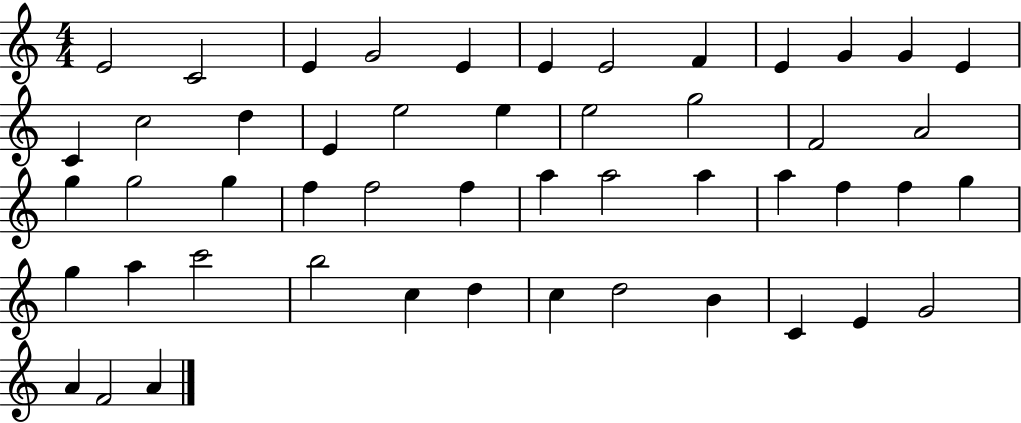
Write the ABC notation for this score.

X:1
T:
M:4/4
L:1/8
K:C
E4 C4 | E2 G4 E2 | E2 E4 F2 | E2 G2 G2 E2 |
C2 c4 d2 | E2 e4 e2 | e4 g4 | F4 A4 |
g2 g4 g2 | f2 f4 f2 | a2 a4 a2 | a2 f2 f2 g2 |
g2 a2 c'4 | b4 c2 d2 | c2 d4 B2 | C2 E2 G4 |
A2 F4 A2 |]